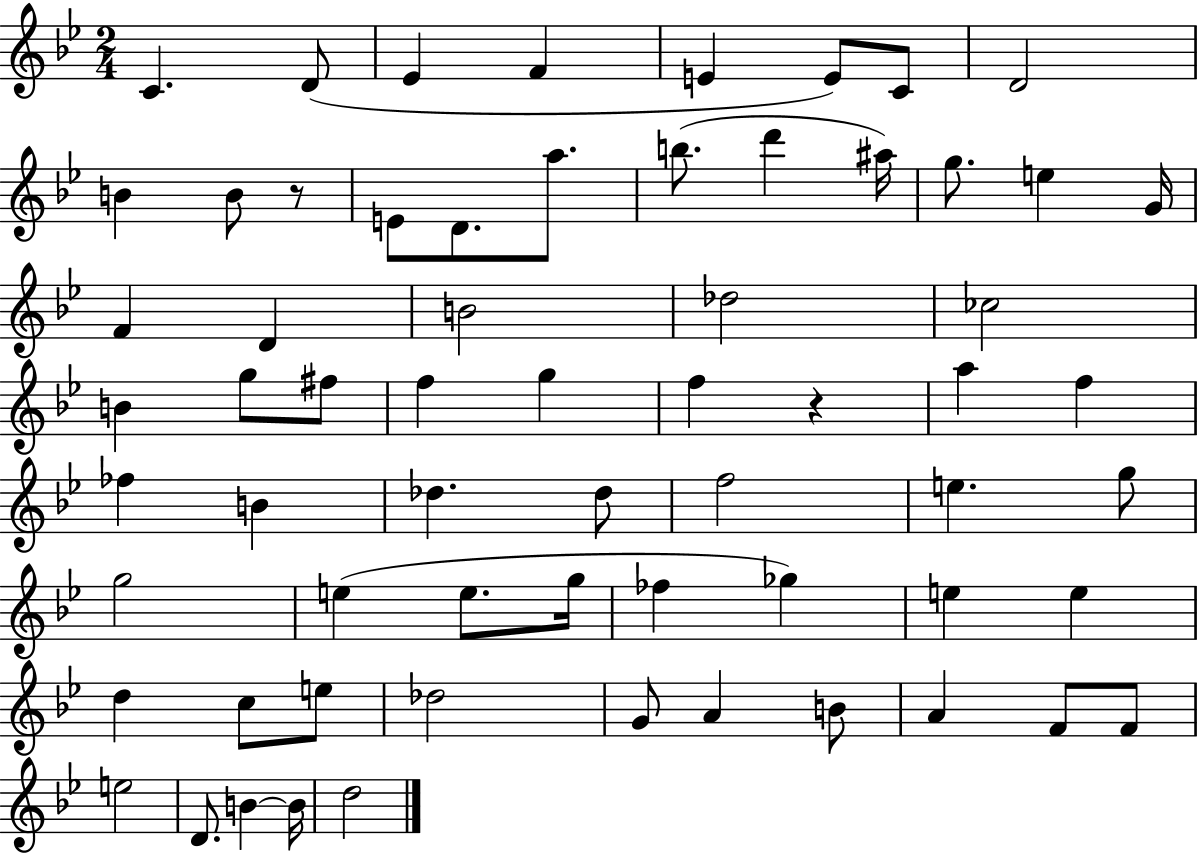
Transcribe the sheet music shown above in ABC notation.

X:1
T:
M:2/4
L:1/8
K:Bb
C3 (D | E2 F2 | =E2 =E) C | D4 |
=B2 =B z | =E D3/2 a3/2 | (=b3/2 d'2 ^a/2) | g3/2 =e2 G/2 |
F2 D2 | =B4 | _d4 | _c4 |
=B2 g ^f | f2 g2 | f2 z2 | a2 f2 |
_f2 =B2 | _d3 _d | f4 | =e3 g |
g4 | (=e2 =e3/2 g/2 | _f2 _g2) | =e2 =e2 |
d2 c =e | _d4 | G A2 =B | A2 F F |
=e4 | D3/2 =B2- =B/2 | d4 |]